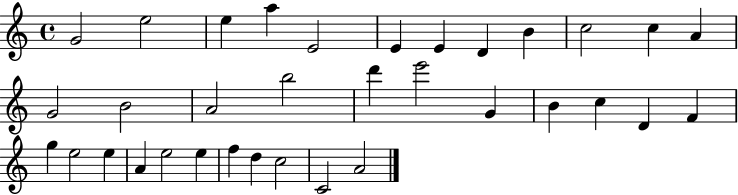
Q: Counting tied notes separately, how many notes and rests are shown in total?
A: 34